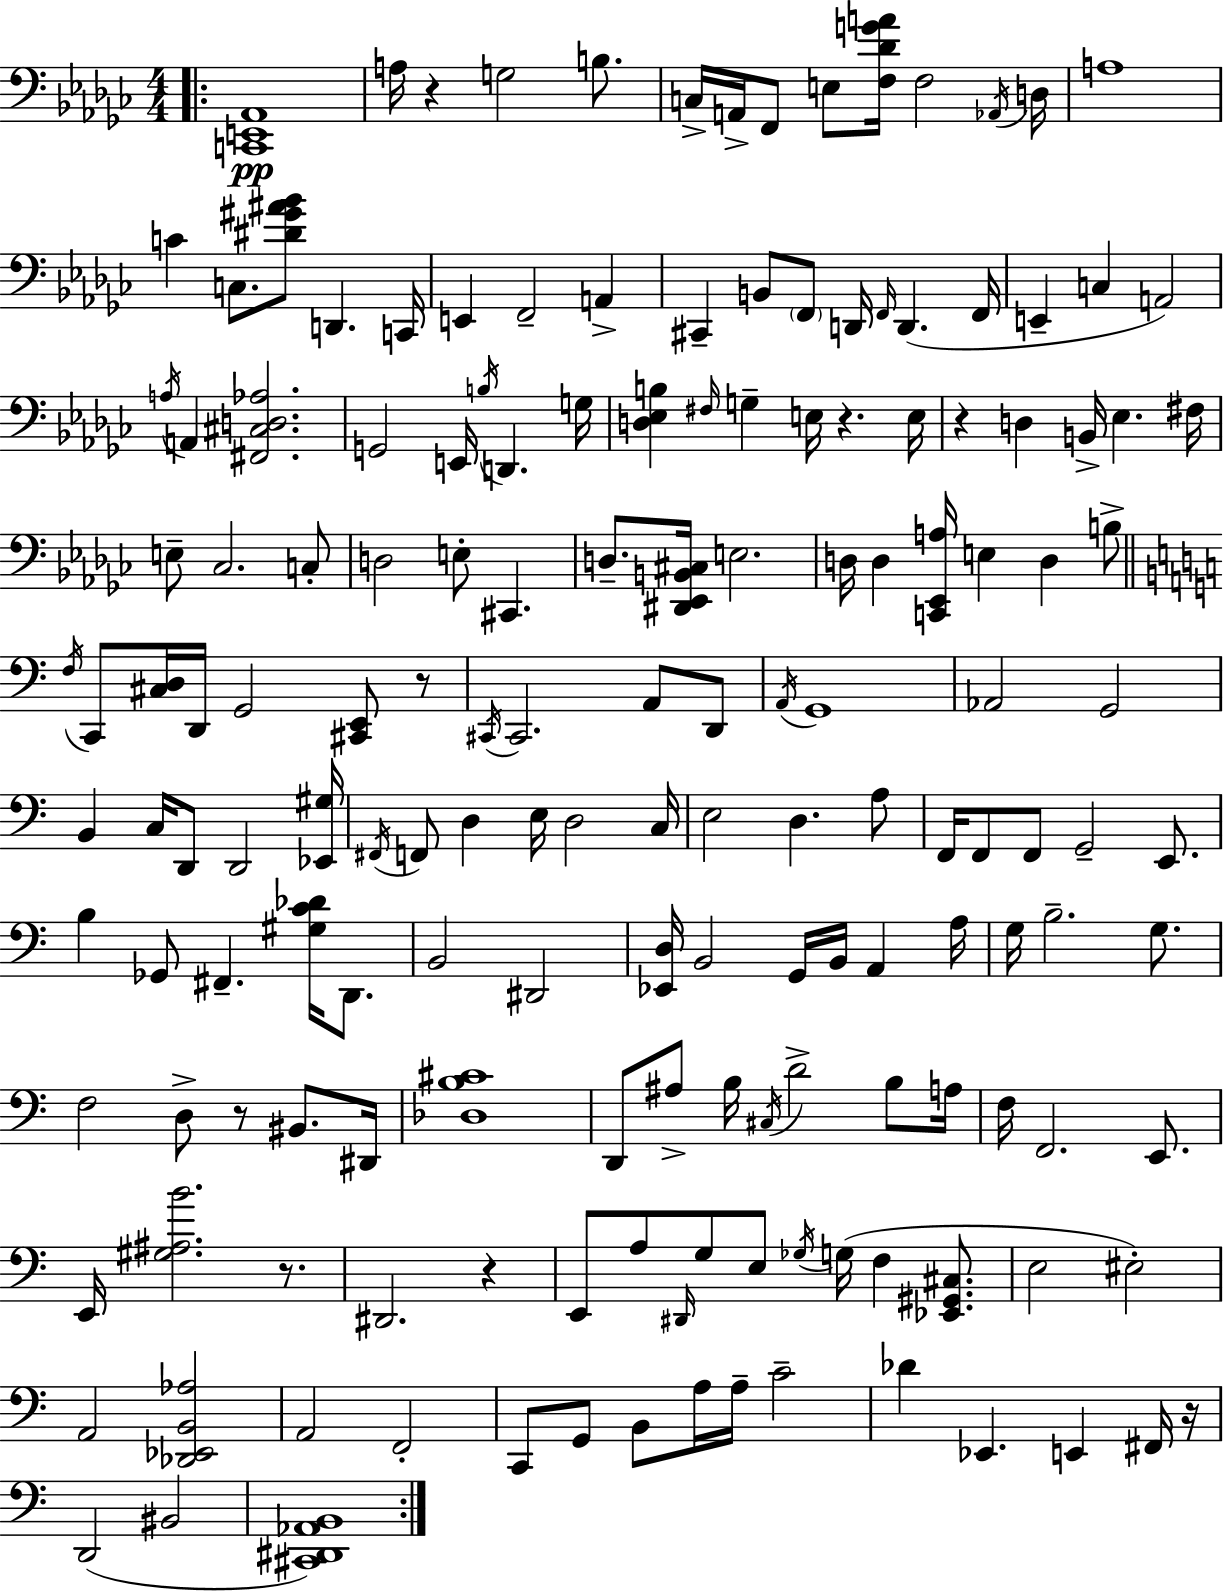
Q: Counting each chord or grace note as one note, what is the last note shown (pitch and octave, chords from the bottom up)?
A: [C#2,D#2,Ab2,B2]